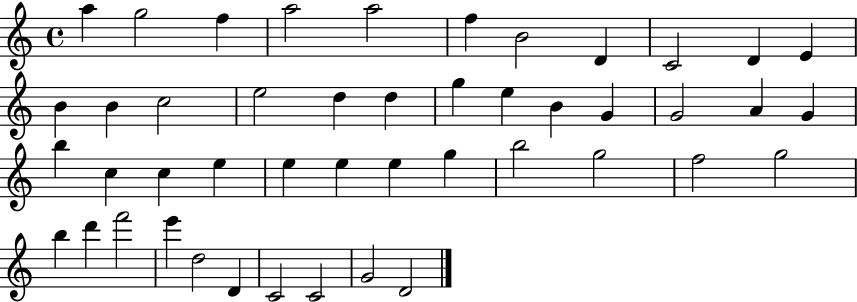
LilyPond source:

{
  \clef treble
  \time 4/4
  \defaultTimeSignature
  \key c \major
  a''4 g''2 f''4 | a''2 a''2 | f''4 b'2 d'4 | c'2 d'4 e'4 | \break b'4 b'4 c''2 | e''2 d''4 d''4 | g''4 e''4 b'4 g'4 | g'2 a'4 g'4 | \break b''4 c''4 c''4 e''4 | e''4 e''4 e''4 g''4 | b''2 g''2 | f''2 g''2 | \break b''4 d'''4 f'''2 | e'''4 d''2 d'4 | c'2 c'2 | g'2 d'2 | \break \bar "|."
}